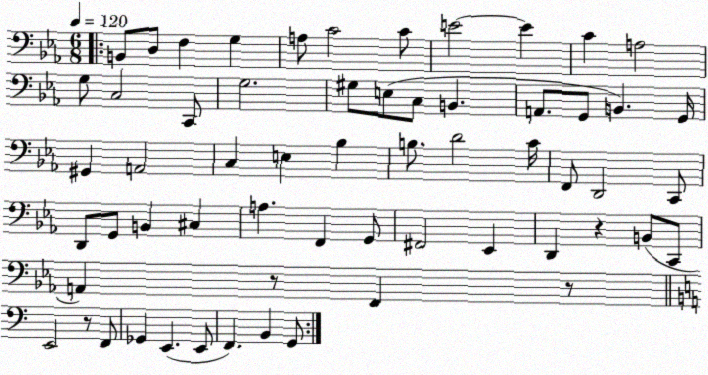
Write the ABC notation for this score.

X:1
T:
M:6/8
L:1/8
Q:1/4=120
K:Eb clef=bass
|: =B,, D, F,2 G,2 | =A, C4 C | =E4- =E2 | C2 =A,4 |
G, C,4 C,, | G,6 | ^G, (=E, C, =B,,3 | =A,,3/2 G,, =B,,3) G,,/2 |
^G,,2 =A,,4 | C,2 =E,2 B,2 | =B,3/2 D4 C/2 | F,, D,,4 C,, |
D,, G,, =B,,2 ^C,2 | =A,3 F,,2 G,, | ^F,,4 E,,2 | D,,2 z2 (=B,, C,, |
=A,,2) z F,,2 z ||
K:C clef=bass
E,,4 z F,, | _G,,2 (E,,3 E,, | F,,3) B,,2 G,, :|